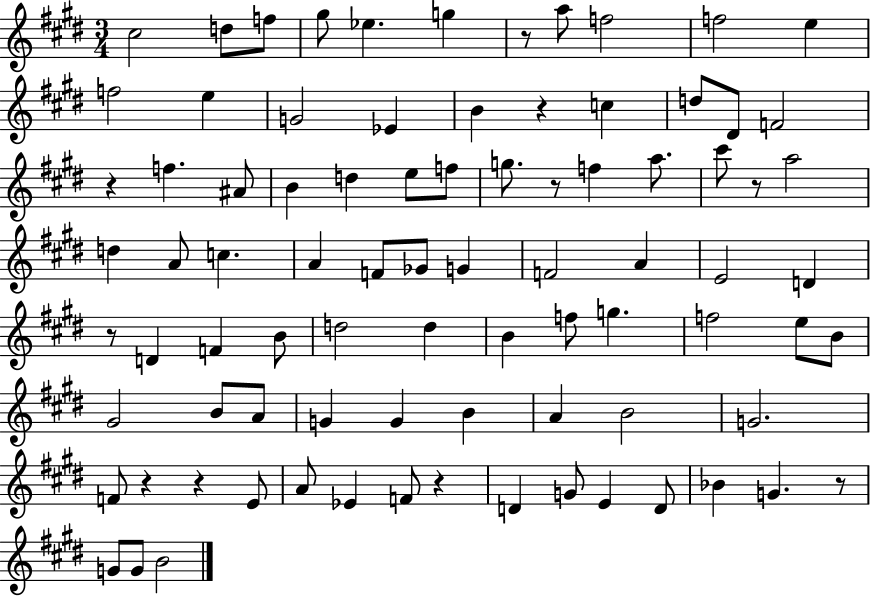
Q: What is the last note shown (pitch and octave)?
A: B4